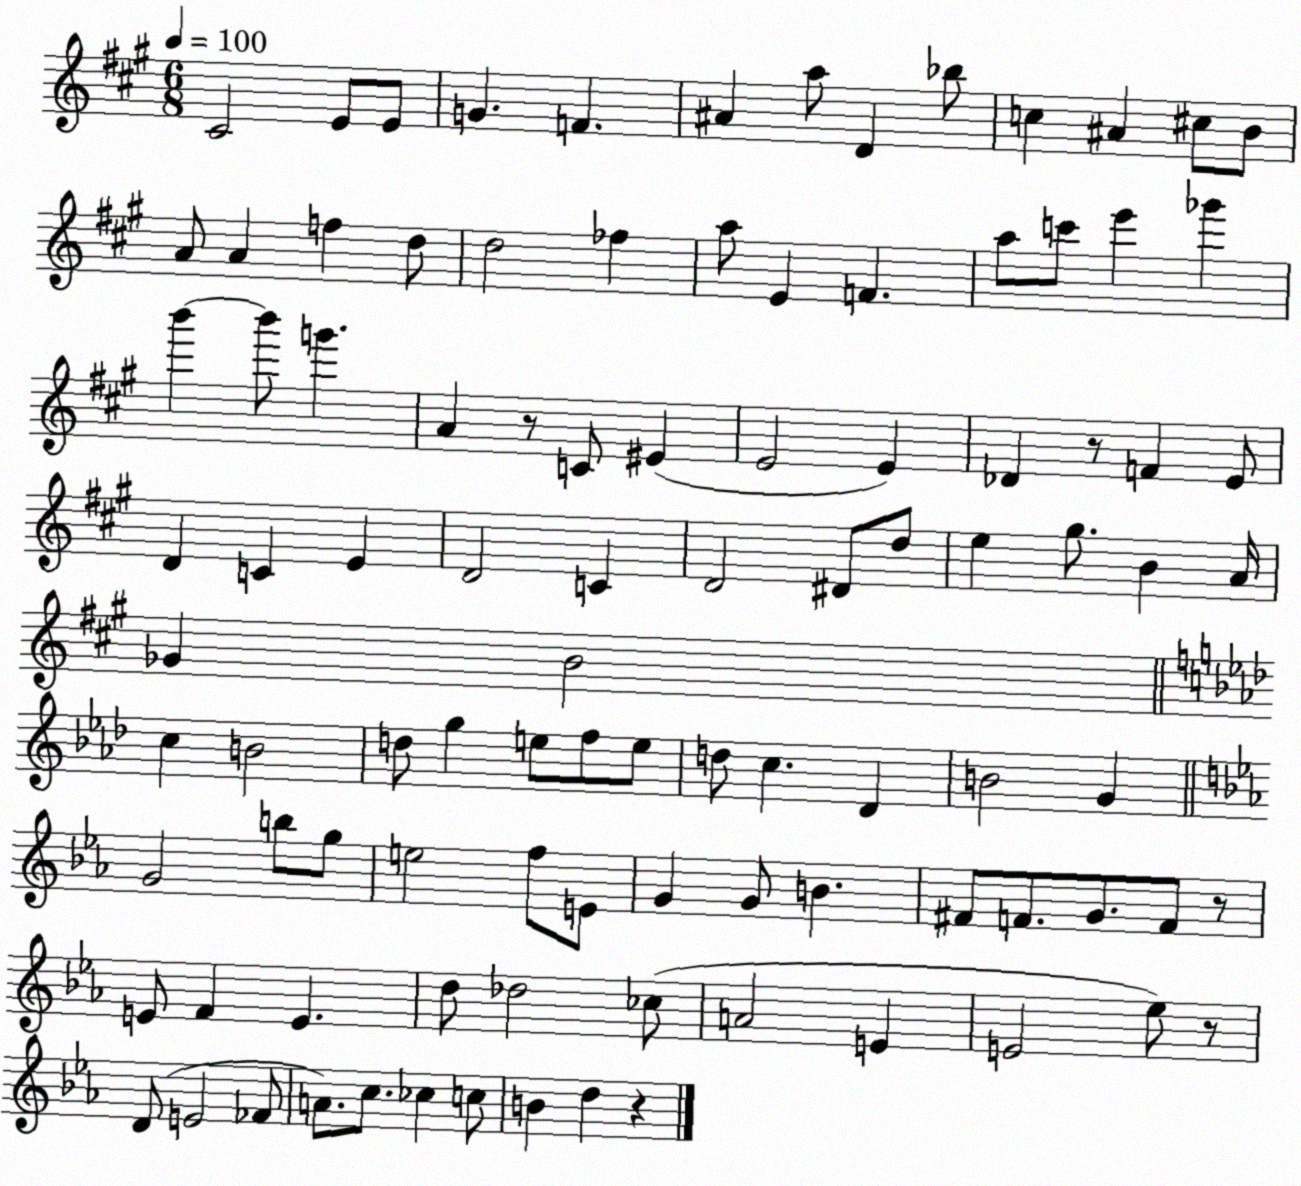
X:1
T:
M:6/8
L:1/8
Q:1/4=100
K:A
C4 E E | =G3 =F3 | ^A2 =a D2 _b | =c2 ^A2 ^c B |
A A2 =f2 d | d4 _f2 | a E2 =F3 | a =c' e'2 _g'2 |
b'2- b' =g'3 | A2 z =C (^E2 | E4 E2) | _D2 z =F2 E |
D2 =C2 E2 | D4 =C2 | D4 ^D =d | e2 g3/2 B2 A/2 |
_G2 B4 ||
K:Fm
c2 =B4 | =d g2 =e f =e | =d c3 _D2 | =B4 G2 ||
K:Eb
G4 =b g | =e4 f =E | G2 G =B3 | ^F =F3/2 G3/2 =F z |
=E F2 =E3 | d _d4 (_c | =A4 =E2 | =E4 _e) z |
(D =E4 _F | =A3/2) c3/2 _c2 =c | =B2 d2 z2 |]